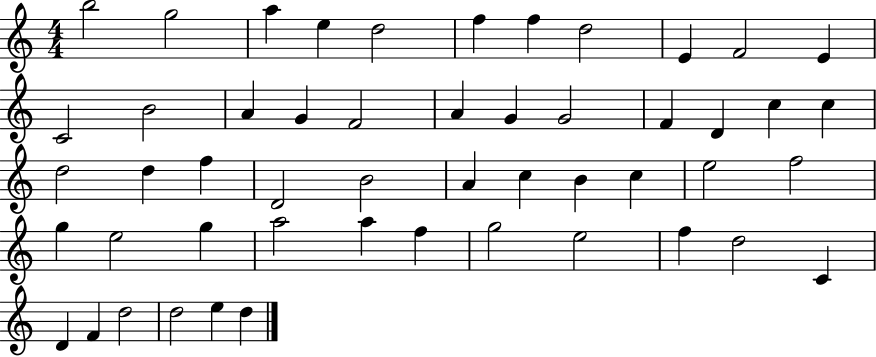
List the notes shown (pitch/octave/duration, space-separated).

B5/h G5/h A5/q E5/q D5/h F5/q F5/q D5/h E4/q F4/h E4/q C4/h B4/h A4/q G4/q F4/h A4/q G4/q G4/h F4/q D4/q C5/q C5/q D5/h D5/q F5/q D4/h B4/h A4/q C5/q B4/q C5/q E5/h F5/h G5/q E5/h G5/q A5/h A5/q F5/q G5/h E5/h F5/q D5/h C4/q D4/q F4/q D5/h D5/h E5/q D5/q